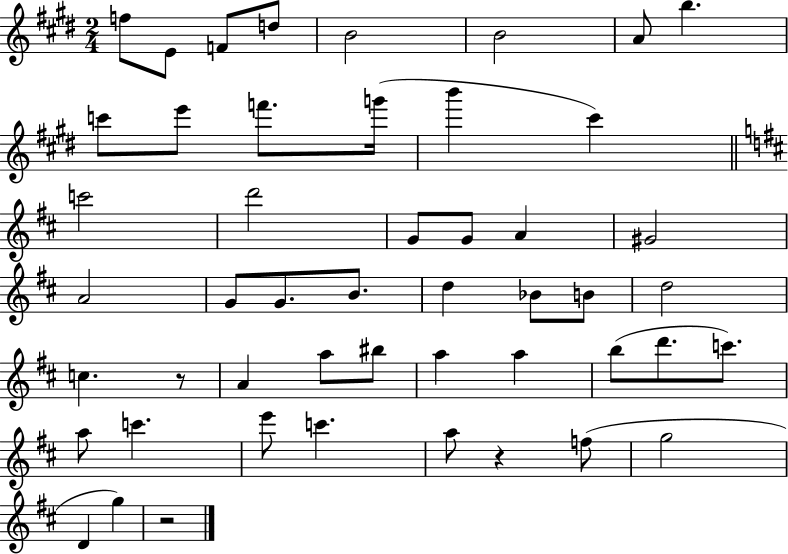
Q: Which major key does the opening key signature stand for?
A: E major